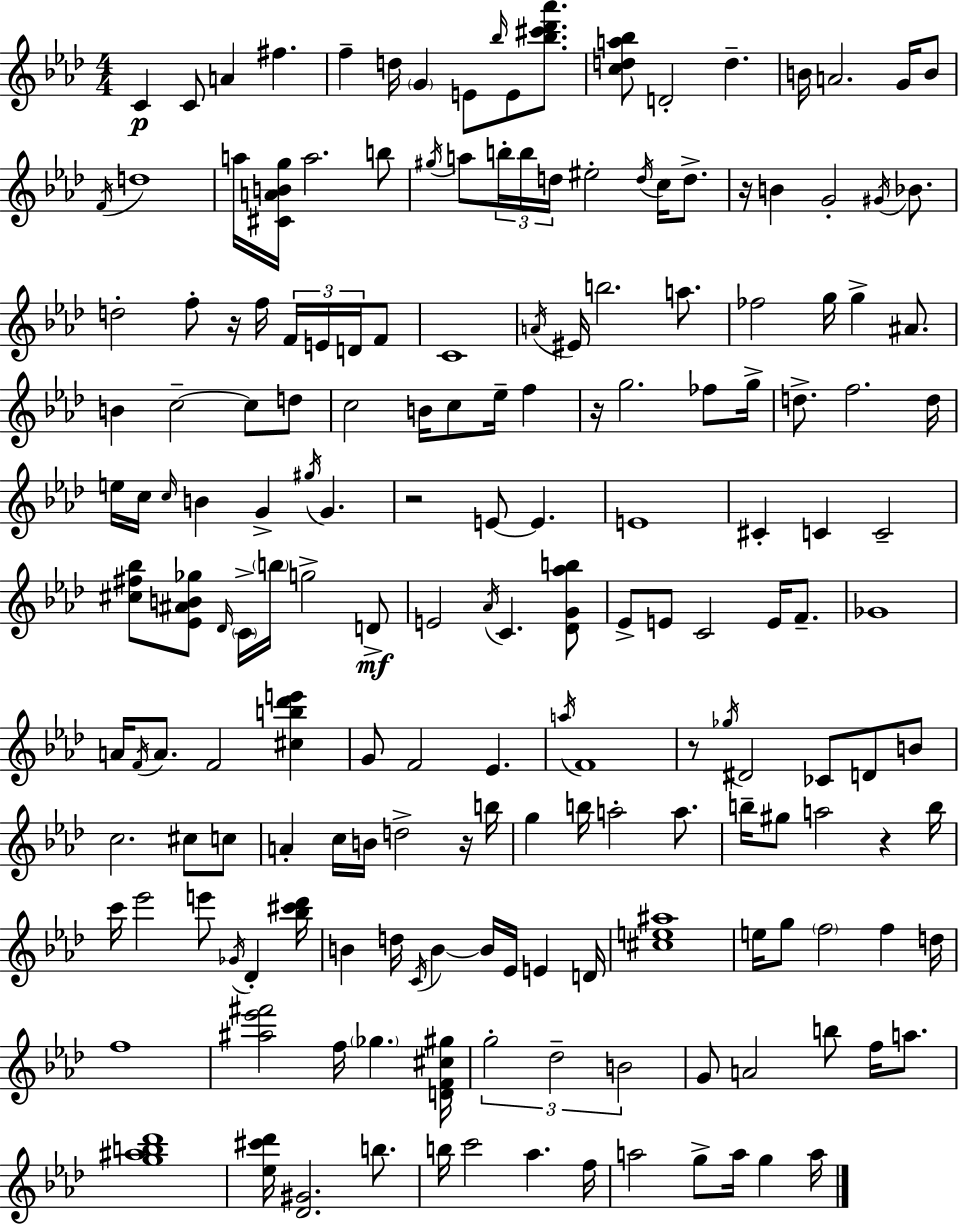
C4/q C4/e A4/q F#5/q. F5/q D5/s G4/q E4/e {Bb5/s} E4/e [Bb5,C#6,Db6,Ab6]/e. [C5,D5,A5,Bb5]/e D4/h D5/q. B4/s A4/h. G4/s B4/e {F4/s} D5/w A5/s [C#4,A4,B4,G5]/s A5/h. B5/e {G#5/s} A5/e 3(B5/s B5/s D5/s) E#5/h {D5/s} C5/s D5/e. R/s B4/q G4/h {G#4/s} Bb4/e. D5/h F5/e R/s F5/s 3(F4/s E4/s D4/s) F4/e C4/w {A4/s} E#4/s B5/h. A5/e. Fb5/h G5/s G5/q A#4/e. B4/q C5/h C5/e D5/e C5/h B4/s C5/e Eb5/s F5/q R/s G5/h. Fb5/e G5/s D5/e. F5/h. D5/s E5/s C5/s {C5/s} B4/q G4/q {G#5/s} G4/q. R/h E4/e E4/q. E4/w C#4/q C4/q C4/h [C#5,F#5,Bb5]/e [Eb4,A#4,B4,Gb5]/e {Db4/s} C4/s B5/s G5/h D4/e E4/h {Ab4/s} C4/q. [Db4,G4,Ab5,B5]/e Eb4/e E4/e C4/h E4/s F4/e. Gb4/w A4/s {F4/s} A4/e. F4/h [C#5,B5,Db6,E6]/q G4/e F4/h Eb4/q. {A5/s} F4/w R/e {Gb5/s} D#4/h Cb4/e D4/e B4/e C5/h. C#5/e C5/e A4/q C5/s B4/s D5/h R/s B5/s G5/q B5/s A5/h A5/e. B5/s G#5/e A5/h R/q B5/s C6/s Eb6/h E6/e {Gb4/s} Db4/q [Bb5,C#6,Db6]/s B4/q D5/s {C4/s} B4/q B4/s Eb4/s E4/q D4/s [C#5,E5,A#5]/w E5/s G5/e F5/h F5/q D5/s F5/w [A#5,Eb6,F#6]/h F5/s Gb5/q. [D4,F4,C#5,G#5]/s 3(G5/h Db5/h B4/h) G4/e A4/h B5/e F5/s A5/e. [G5,A#5,B5,Db6]/w [Eb5,C#6,Db6]/s [Db4,G#4]/h. B5/e. B5/s C6/h Ab5/q. F5/s A5/h G5/e A5/s G5/q A5/s